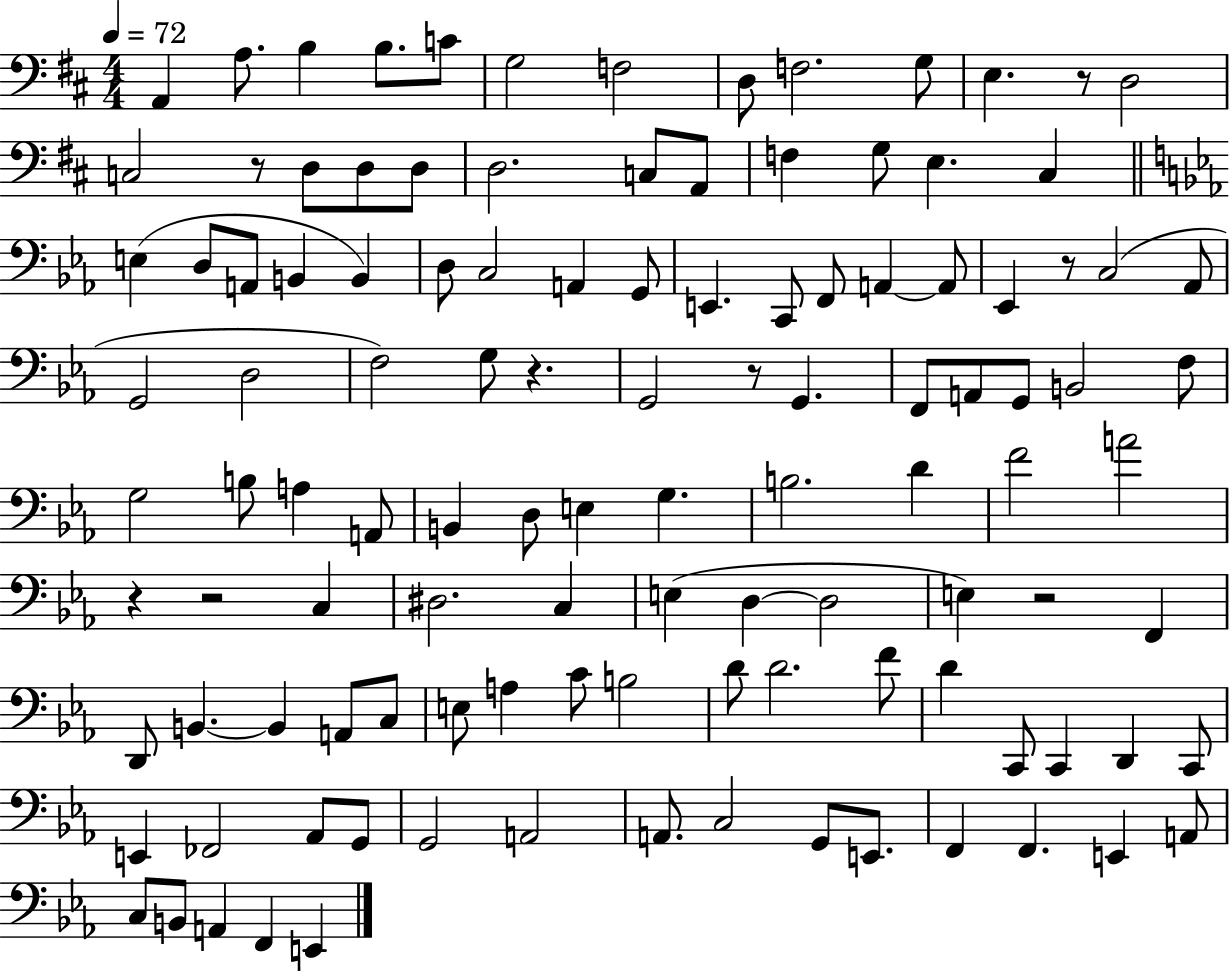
{
  \clef bass
  \numericTimeSignature
  \time 4/4
  \key d \major
  \tempo 4 = 72
  a,4 a8. b4 b8. c'8 | g2 f2 | d8 f2. g8 | e4. r8 d2 | \break c2 r8 d8 d8 d8 | d2. c8 a,8 | f4 g8 e4. cis4 | \bar "||" \break \key ees \major e4( d8 a,8 b,4 b,4) | d8 c2 a,4 g,8 | e,4. c,8 f,8 a,4~ a,8 | ees,4 r8 c2( aes,8 | \break g,2 d2 | f2) g8 r4. | g,2 r8 g,4. | f,8 a,8 g,8 b,2 f8 | \break g2 b8 a4 a,8 | b,4 d8 e4 g4. | b2. d'4 | f'2 a'2 | \break r4 r2 c4 | dis2. c4 | e4( d4~ d2 | e4) r2 f,4 | \break d,8 b,4.~ b,4 a,8 c8 | e8 a4 c'8 b2 | d'8 d'2. f'8 | d'4 c,8 c,4 d,4 c,8 | \break e,4 fes,2 aes,8 g,8 | g,2 a,2 | a,8. c2 g,8 e,8. | f,4 f,4. e,4 a,8 | \break c8 b,8 a,4 f,4 e,4 | \bar "|."
}